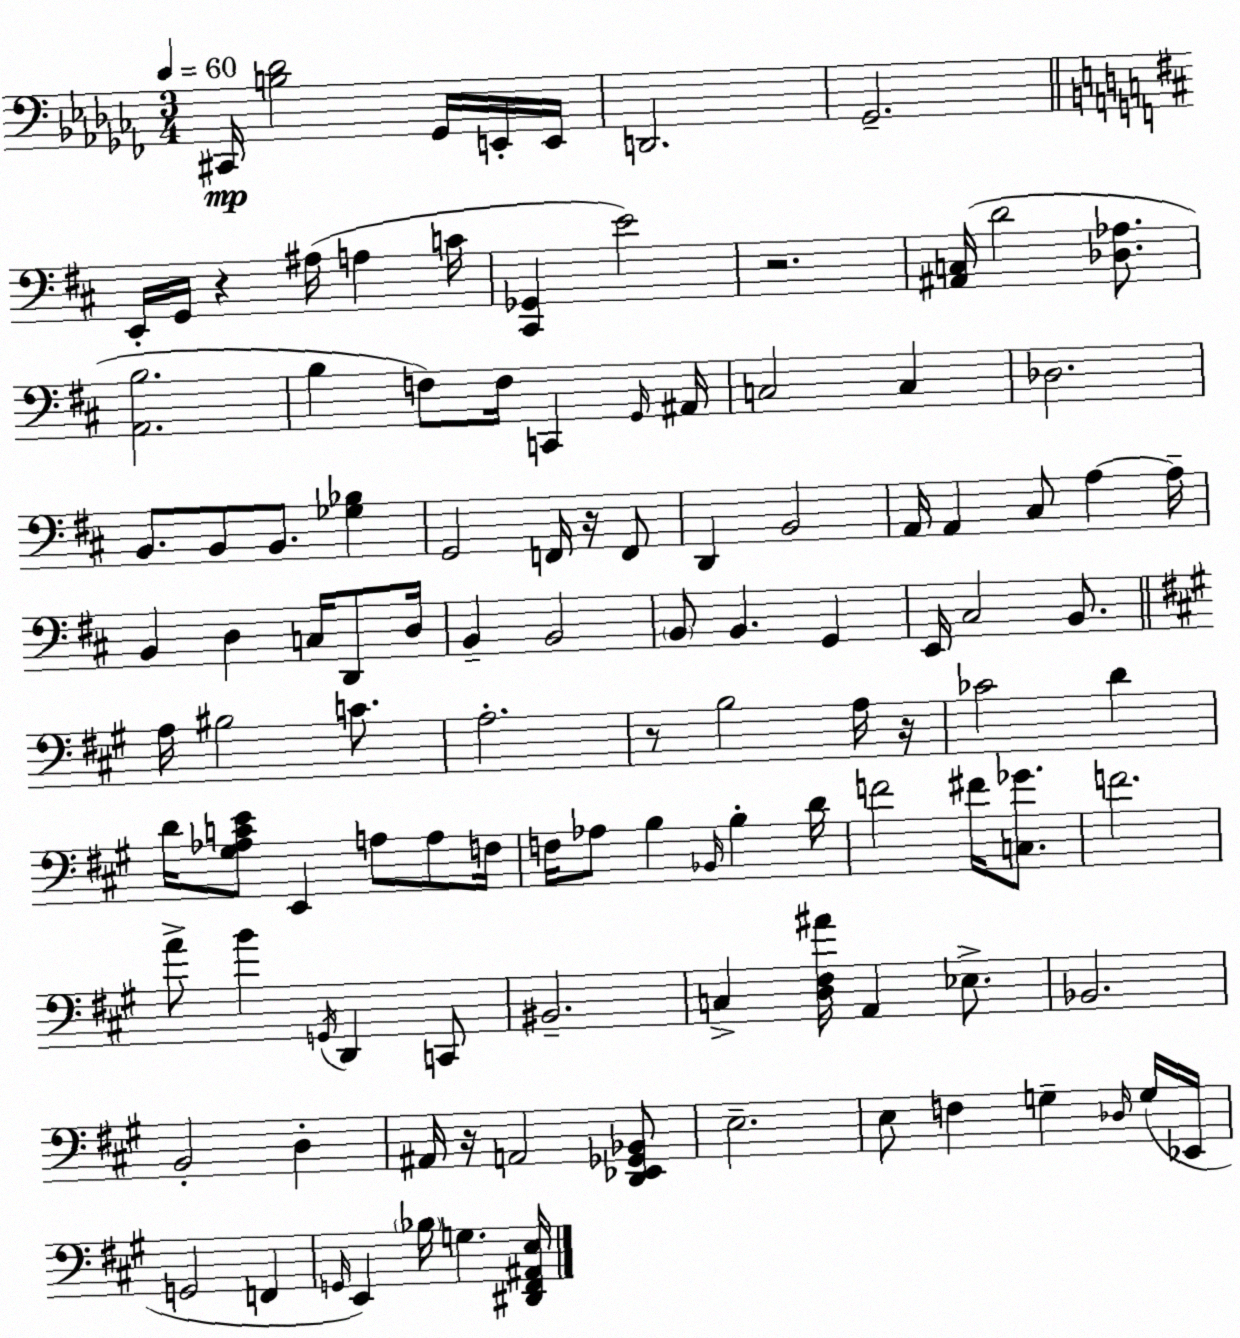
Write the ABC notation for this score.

X:1
T:
M:3/4
L:1/8
Q:1/4=60
K:Abm clef=bass
!mp!^C,,/2 [=B,D]4 G,,/2 .=E,,/2 =E,,/2 | =D,,6 | !tenuto!G,,6 ||
K:Bm clef=bass
.E,,/2 G,,/2 z2 (^A,/2 =A,2 =C/2 | [C,,_G,,]2 E4) | z6 | ([^A,,=C,]/2 D4 [_D,_A,]3/2 |
[A,,B,]6 | B,2 =F,) =F,/2 =C,,2 {G,,/2} ^A,,/2 | =C,4 =C,2 | _D,6 |
B,,3/2 B,, B,,3/2 [_G,_B,]2 | G,,4 =F,,/2 z/2 =F,, | D,,2 B,,4 | A,,/2 A,,2 C, A,2- !tenuto!A,/2 |
B,,2 D,2 =C,/2 D,, D,/2 | !tenuto!B,,2 B,,4 | B,, B,,3 G,,2 | E,,/2 C,4 B,,3/2 ||
K:A clef=bass
A,/2 ^B,4 =C3/2 | .A,6 | z B,4 A,/2 z/2 | _C4 D2 |
D/2 [G,_A,=CE] E,,2 =A, =A, =F,/2 | =F,/2 _A, B,2 {_B,,/2} .=B,2 D/2 | =F4 ^F/2 [=C,_G]3/2 | =F6 |
!accent!A B2 {/=G,,/2} D,,2 =C,, | !tenuto!^B,,6 | !accent!=C,2 [D,F,^A]/2 =A,,2 !accent!_E,3/2 | _B,,6 |
.B,,4 .D,2 | ^A,,/2 z/2 =A,,4 [D,,_E,,_G,,_B,,] | !tenuto!E,6 | E, =F,2 !tenuto!=G,2 {_D,/2} (=G,/2 _E,,/2 |
=G,,4 =F,,2 | {=G,,/2} E,,2) _B,/2 =G,3 [^D,,F,,^A,,E,]/2 |]